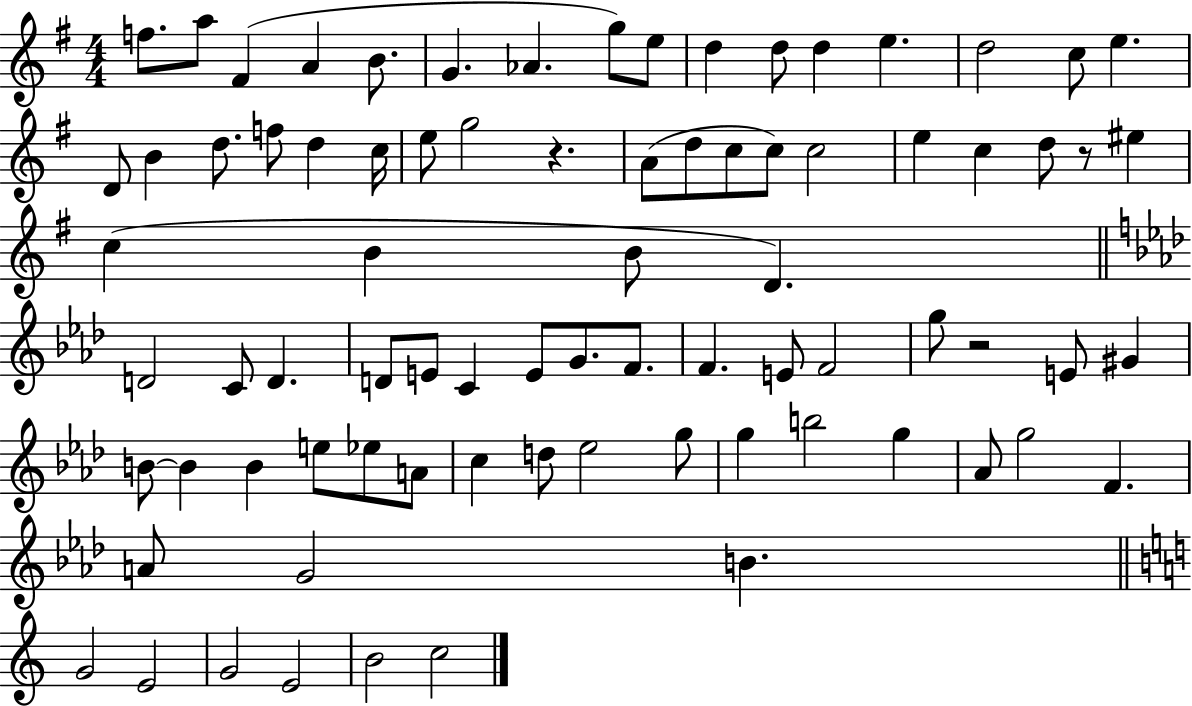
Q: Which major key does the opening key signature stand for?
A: G major